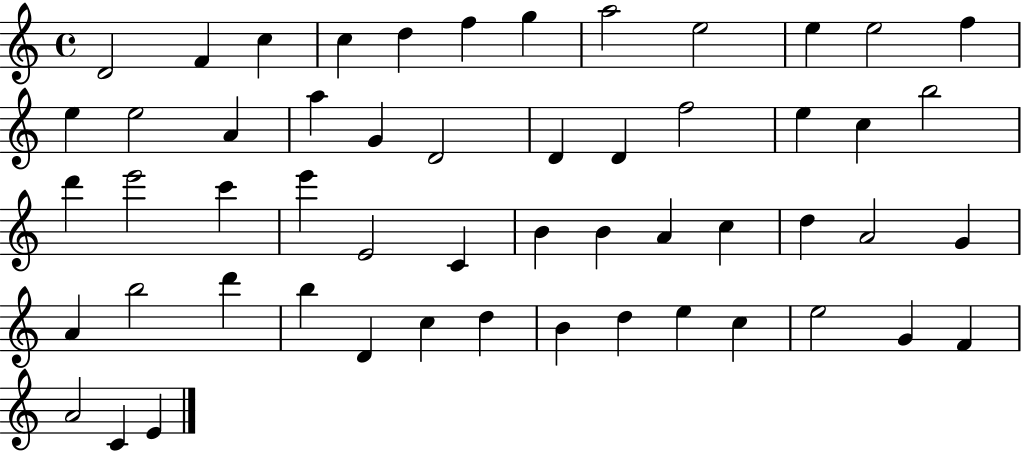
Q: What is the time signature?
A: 4/4